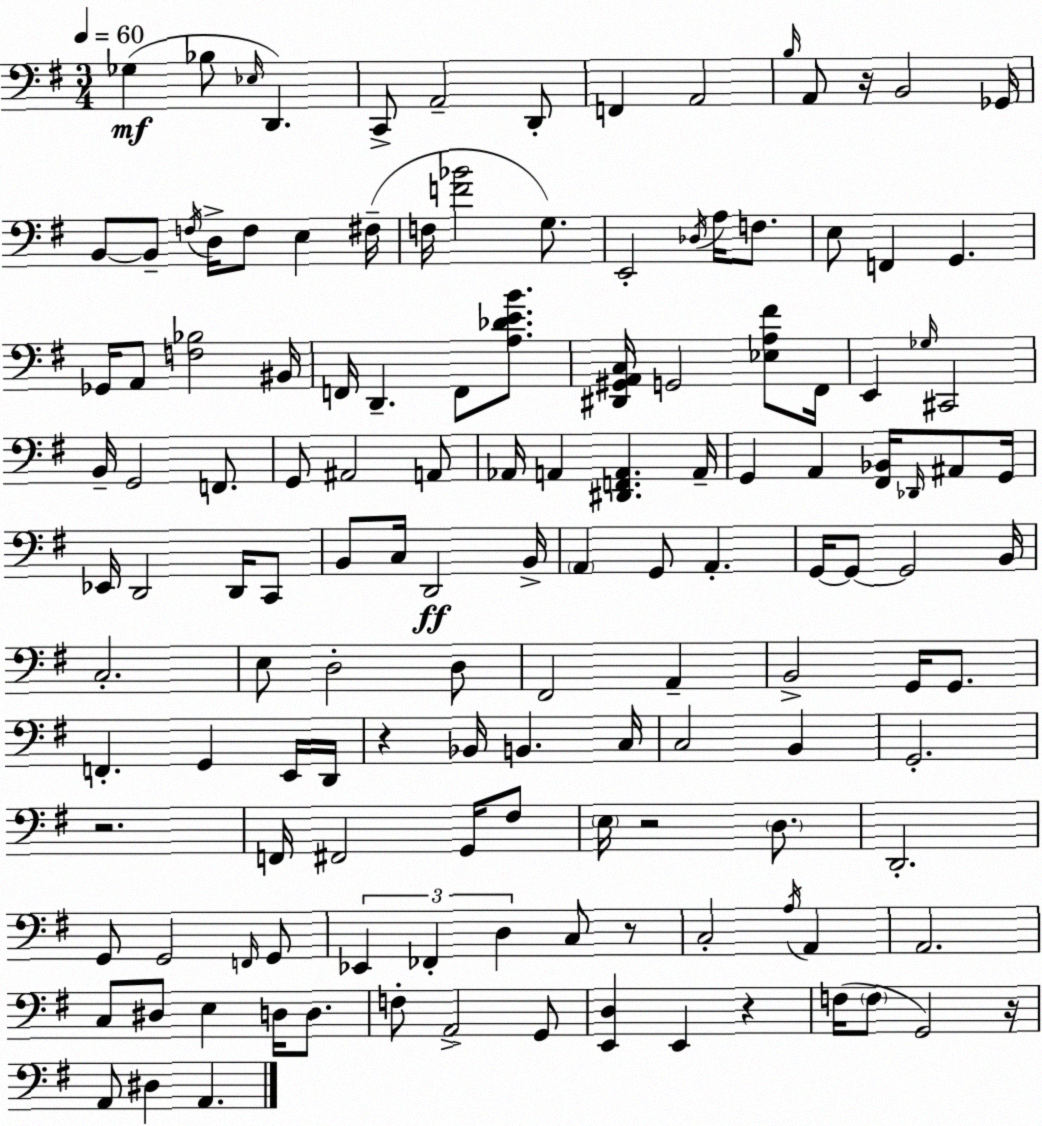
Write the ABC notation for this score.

X:1
T:
M:3/4
L:1/8
Q:1/4=60
K:Em clef=bass
(!mf!_G,2 _B, {_E,/2} D,,3) | !accent!C,, !tenuto!A,,4 .D,, | =F,,2 A,,4 | {B,/2} A,, z/2 B,,4 _G,,/2 |
B,,- !tenuto!B,, {/=F,/2} !accent!D,/2 =F, E,2 (!tenuto!^F,/2 | =F,/2 [=F_B]4 G,3/2) | .E,,4 {/_D,/2} A,/2 =F,3/2 | E, =F,,2 G,,3 |
_G,,/2 A,, [=F,_B,]4 ^B,,/2 | =F,,/2 !tenuto!D,,3 =F,, [A,_DEB]3/2 | [^D,,^G,,A,,C,]/2 =G,,4 [_E,A,F] F,,/2 | E,,2 {_G,/2} ^C,,4 |
!tenuto!B,,/2 G,,4 =F,,3/2 | G,, ^A,,4 =A,, | _A,,/2 =A,,2 [^D,,=F,,=A,,]3 !tenuto!=A,,/2 | G,,2 A,,2 [F,,_B,,]/2 {_D,,/2} ^A,, G,,/2 |
_E,,/2 D,,4 D,,/2 C,, | B,, C,/2 !ff!D,,4 !accent!B,,/2 | A,,2 G,, .A,,3 | G,,/2- G,,- G,,4 B,,/2 |
.C,6 | E, .D,4 D, | F,,4 !tenuto!A,,2 | !accent!B,,4 G,,/2 G,,3/2 |
.=F,,3 G,,2 E,,/2 D,,/2 | z2 _B,,/2 =B,,3 C,/2 | C,4 B,,2 | .G,,6 |
z6 | =F,,/2 ^F,,4 G,,/2 ^F, | E,/2 z4 D,3/2 | .D,,6 |
G,, G,,4 {=F,,/2} G,, | (3_E,,2 ._F,,2 D,2 C, z | .C,4 {/A,/2} A,,2 | A,,6 |
C, ^D, E,2 =D,/2 =D,3/2 | .=F, !accent!A,,4 G,, | [E,,D,]2 E,,2 z2 | (=F,/2 =F, G,,4) z/2 |
A,, ^D,2 A,,3 |]